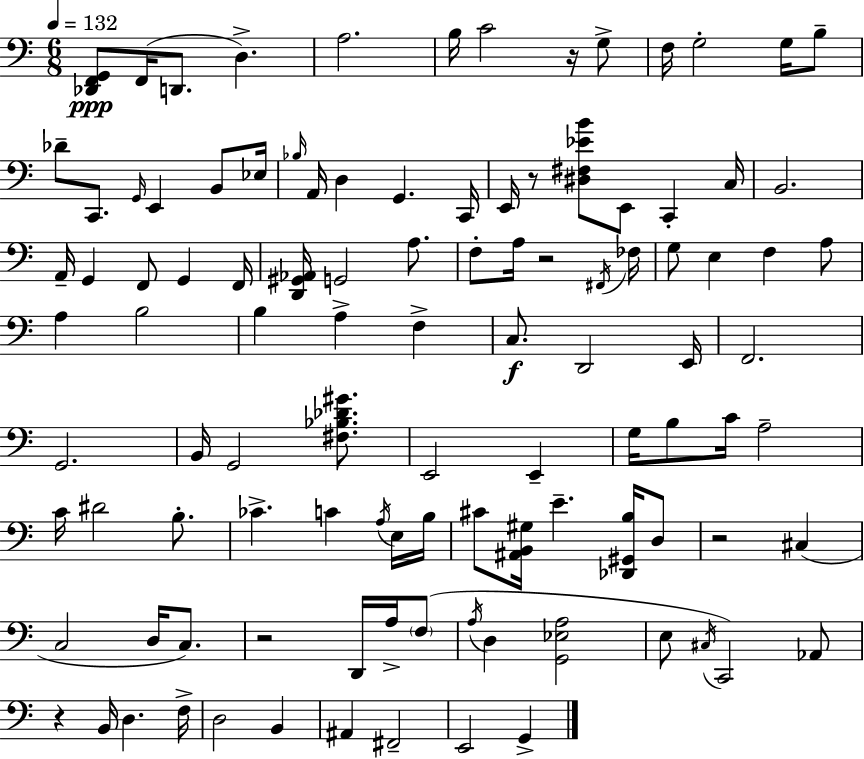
{
  \clef bass
  \numericTimeSignature
  \time 6/8
  \key a \minor
  \tempo 4 = 132
  <des, f, g,>8\ppp f,16( d,8. d4.->) | a2. | b16 c'2 r16 g8-> | f16 g2-. g16 b8-- | \break des'8-- c,8. \grace { g,16 } e,4 b,8 ees16 | \grace { bes16 } a,16 d4 g,4. c,16 | e,16 r8 <dis fis ees' b'>8 e,8 c,4-. c16 | b,2. | \break a,16-- g,4 f,8 g,4 f,16 | <d, gis, aes,>16 g,2 a8. | f8-. a16 r2 \acciaccatura { fis,16 } fes16 | g8 e4 f4 a8 | \break a4 b2 | b4 a4-> f4-> | c8.\f d,2 e,16 | f,2. | \break g,2. | b,16 g,2 <fis bes des' gis'>8. | e,2 e,4-- | g16 b8 c'16 a2-- | \break c'16 dis'2 b8.-. | ces'4.-> c'4 \acciaccatura { a16 } e16 b16 | cis'8 <ais, b, gis>16 e'4.-- <des, gis, b>16 d8 | r2 cis4( | \break c2 d16 c8.) | r2 d,16 a16-> \parenthesize f8( | \acciaccatura { a16 } d4 <g, ees a>2 | e8 \acciaccatura { cis16 }) c,2 aes,8 | \break r4 b,16 d4. f16-> | d2 b,4 | ais,4 fis,2-- | e,2 g,4-> | \break \bar "|."
}